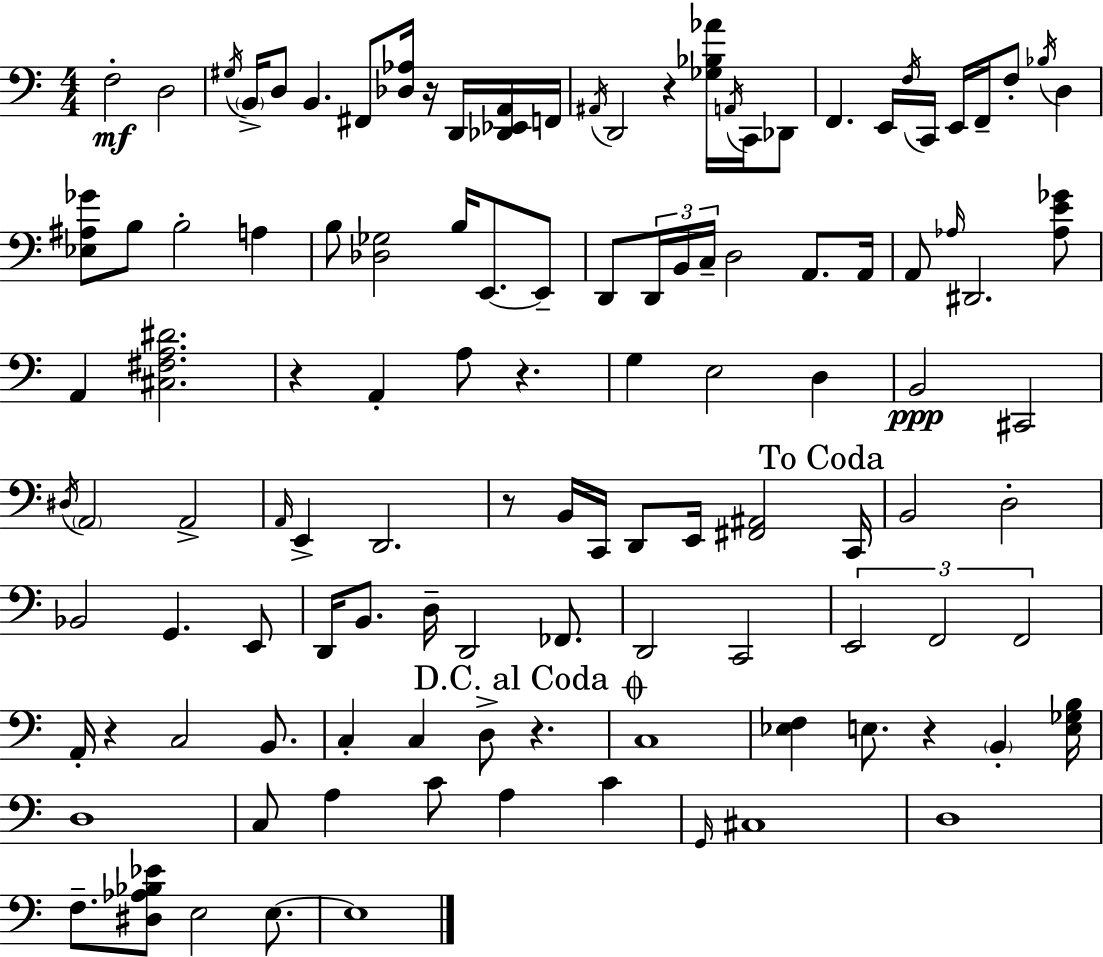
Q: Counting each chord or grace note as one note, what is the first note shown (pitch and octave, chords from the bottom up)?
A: F3